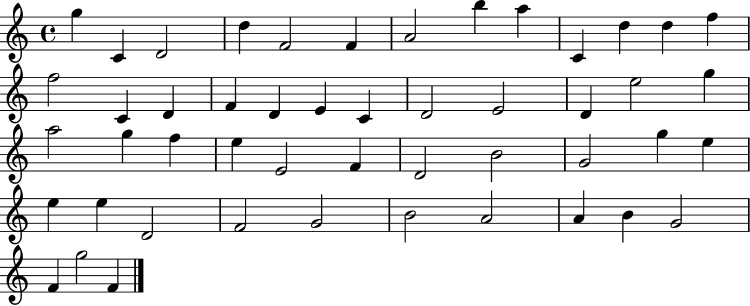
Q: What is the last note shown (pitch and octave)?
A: F4